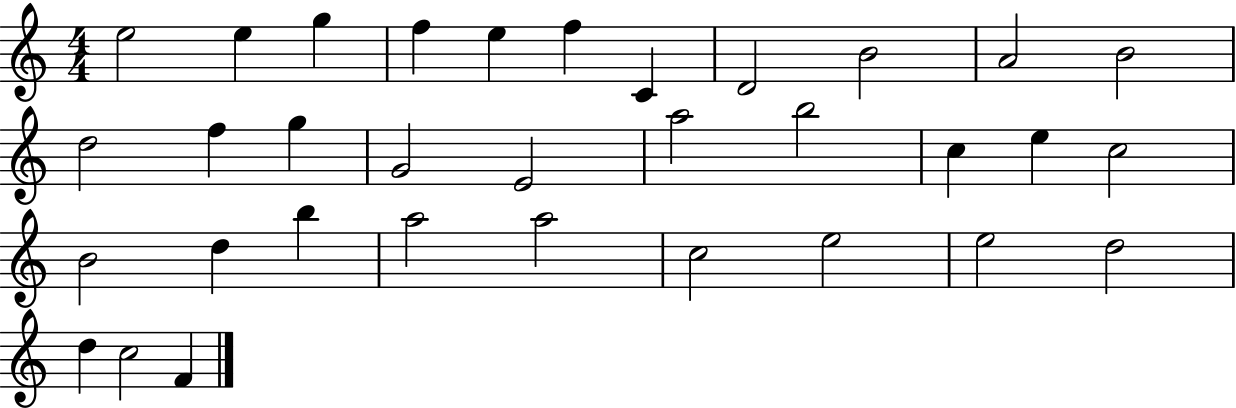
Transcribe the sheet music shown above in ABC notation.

X:1
T:
M:4/4
L:1/8
K:C
e4 e2 g2 | f2 e2 f2 C2 | D4 B4 | A4 B4 |
d4 f2 g2 | G4 E4 | a4 b4 | c2 e2 c4 |
B4 d2 b2 | a4 a4 | c4 e4 | e4 d4 |
d2 c4 F2 |]